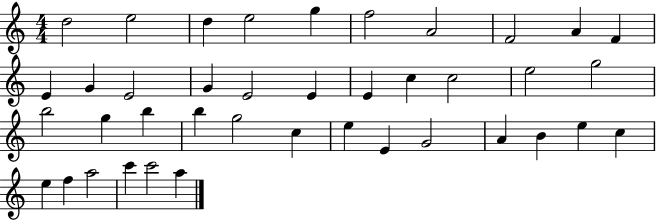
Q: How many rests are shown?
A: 0